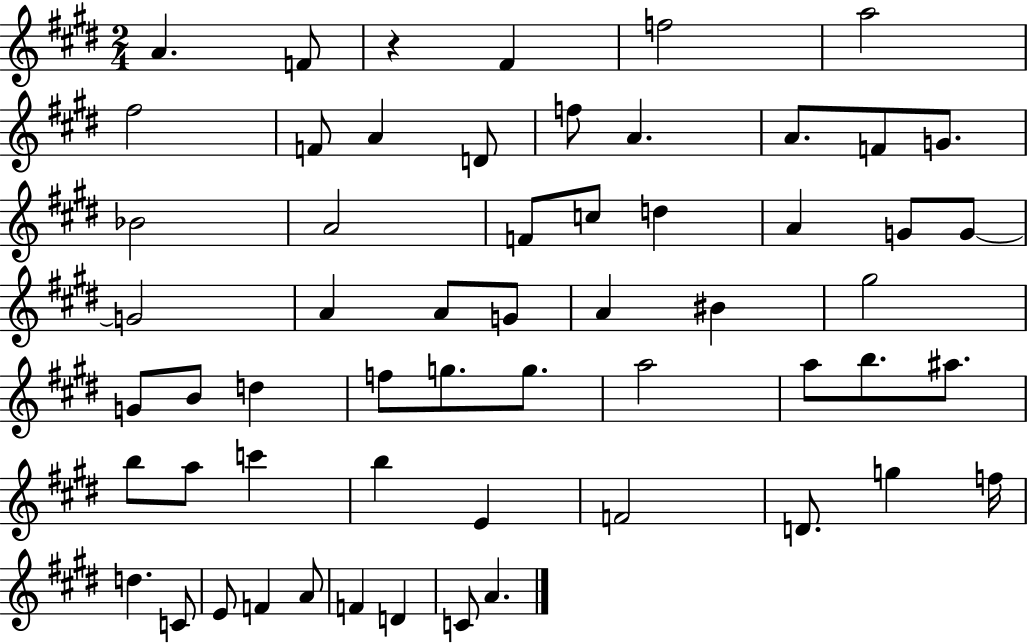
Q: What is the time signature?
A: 2/4